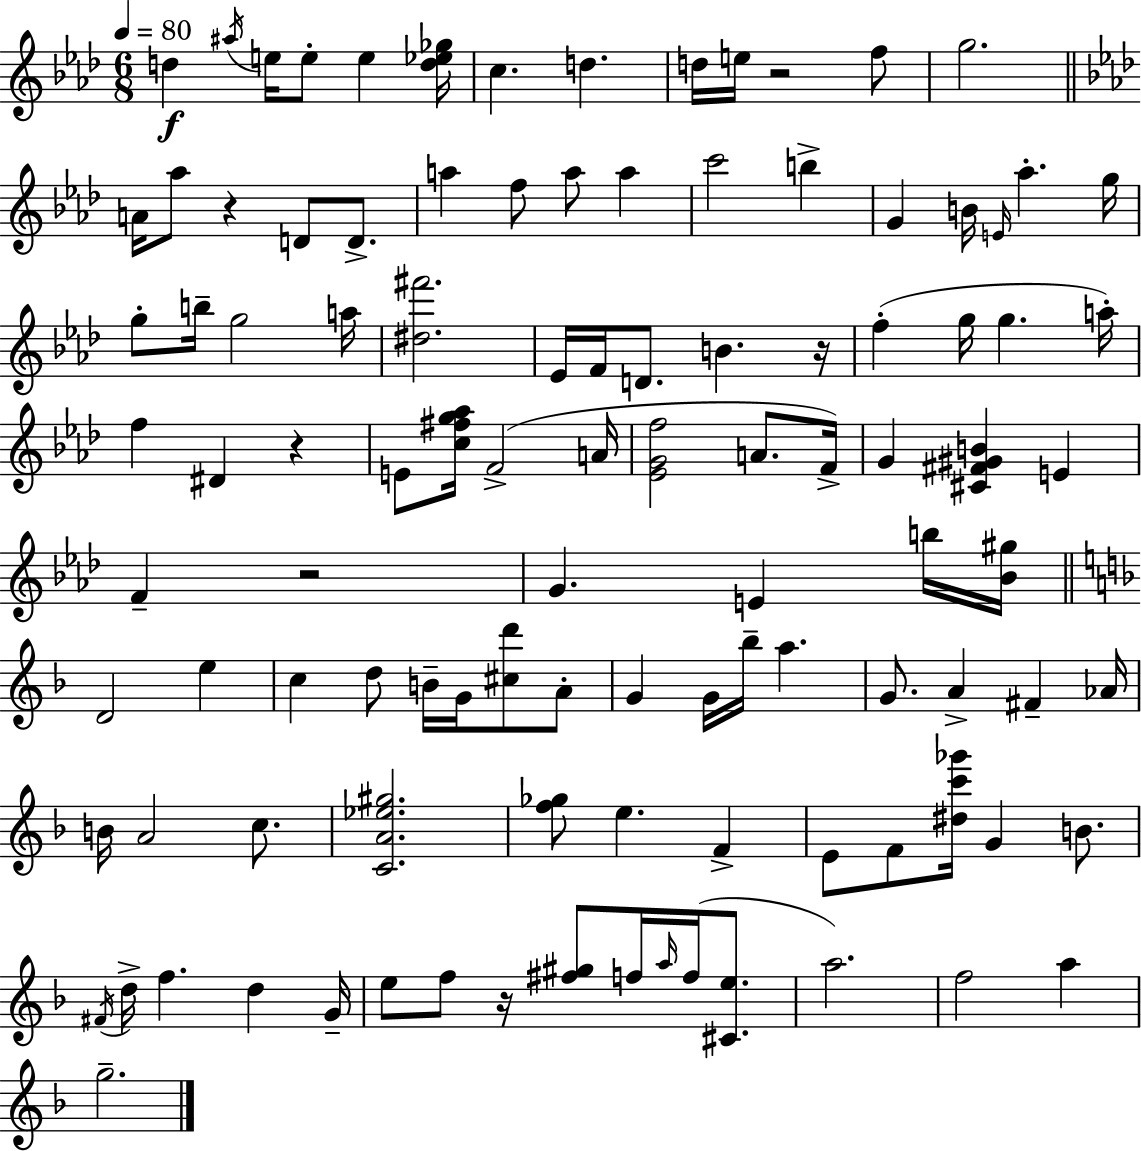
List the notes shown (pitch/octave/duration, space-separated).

D5/q {A#5/s} E5/s E5/e E5/q [D5,Eb5,Gb5]/s C5/q. D5/q. D5/s E5/s R/h F5/e G5/h. A4/s Ab5/e R/q D4/e D4/e. A5/q F5/e A5/e A5/q C6/h B5/q G4/q B4/s {E4/s} Ab5/q. G5/s G5/e B5/s G5/h A5/s [D#5,F#6]/h. Eb4/s F4/s D4/e. B4/q. R/s F5/q G5/s G5/q. A5/s F5/q D#4/q R/q E4/e [C5,F#5,G5,Ab5]/s F4/h A4/s [Eb4,G4,F5]/h A4/e. F4/s G4/q [C#4,F#4,G#4,B4]/q E4/q F4/q R/h G4/q. E4/q B5/s [Bb4,G#5]/s D4/h E5/q C5/q D5/e B4/s G4/s [C#5,D6]/e A4/e G4/q G4/s Bb5/s A5/q. G4/e. A4/q F#4/q Ab4/s B4/s A4/h C5/e. [C4,A4,Eb5,G#5]/h. [F5,Gb5]/e E5/q. F4/q E4/e F4/e [D#5,C6,Gb6]/s G4/q B4/e. {F#4/s} D5/s F5/q. D5/q G4/s E5/e F5/e R/s [F#5,G#5]/e F5/s {A5/s} F5/s [C#4,E5]/e. A5/h. F5/h A5/q G5/h.